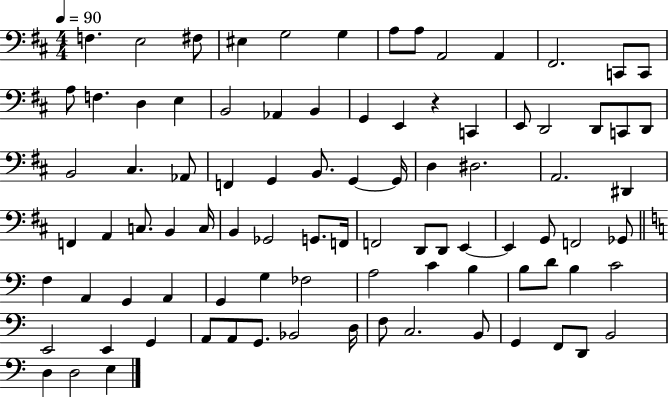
F3/q. E3/h F#3/e E#3/q G3/h G3/q A3/e A3/e A2/h A2/q F#2/h. C2/e C2/e A3/e F3/q. D3/q E3/q B2/h Ab2/q B2/q G2/q E2/q R/q C2/q E2/e D2/h D2/e C2/e D2/e B2/h C#3/q. Ab2/e F2/q G2/q B2/e. G2/q G2/s D3/q D#3/h. A2/h. D#2/q F2/q A2/q C3/e. B2/q C3/s B2/q Gb2/h G2/e. F2/s F2/h D2/e D2/e E2/q E2/q G2/e F2/h Gb2/e F3/q A2/q G2/q A2/q G2/q G3/q Fb3/h A3/h C4/q B3/q B3/e D4/e B3/q C4/h E2/h E2/q G2/q A2/e A2/e G2/e. Bb2/h D3/s F3/e C3/h. B2/e G2/q F2/e D2/e B2/h D3/q D3/h E3/q